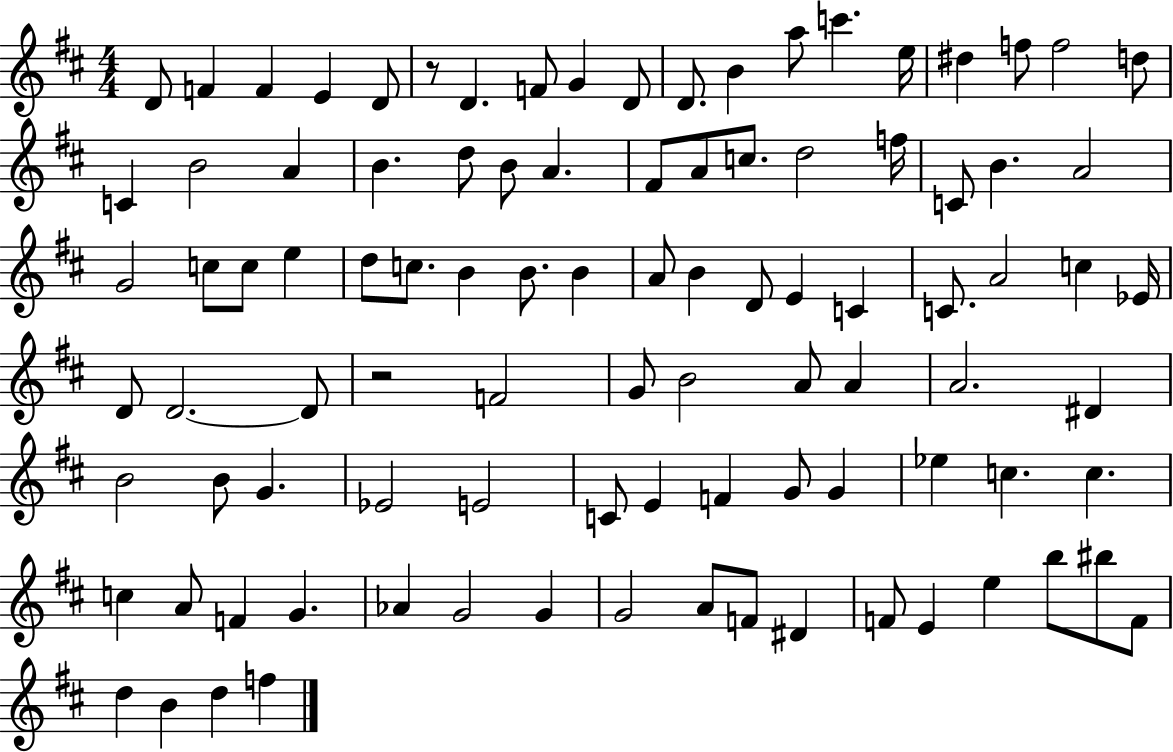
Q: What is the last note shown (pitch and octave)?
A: F5